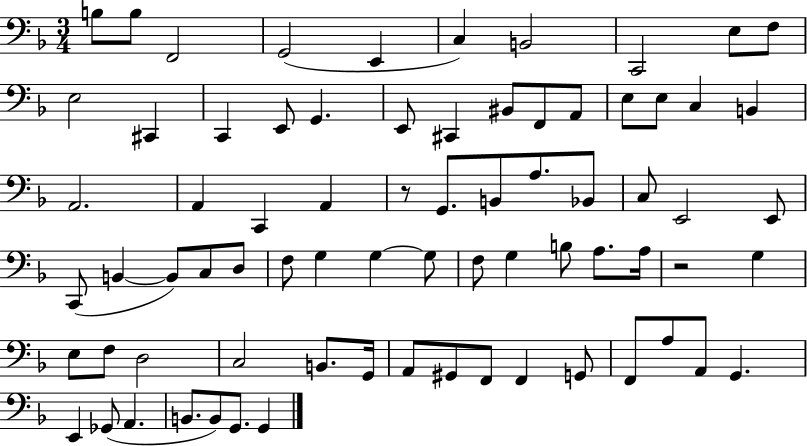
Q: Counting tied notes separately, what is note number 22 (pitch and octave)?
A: E3